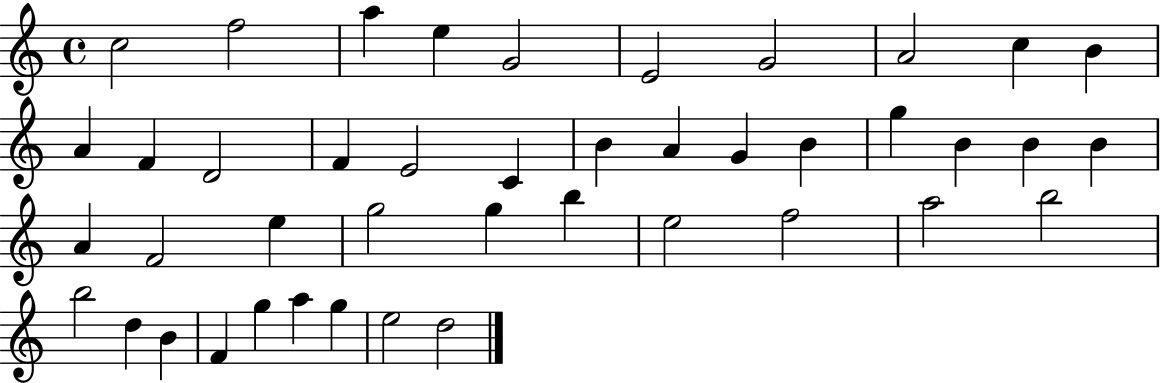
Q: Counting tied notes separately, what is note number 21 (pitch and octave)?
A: G5